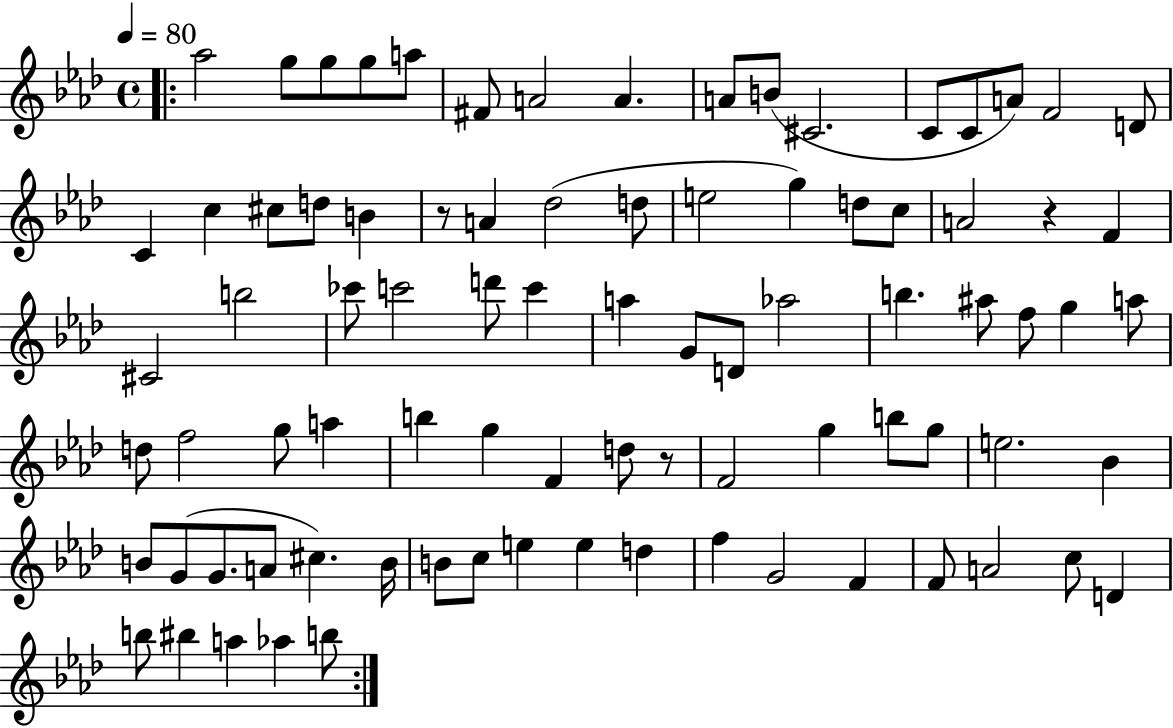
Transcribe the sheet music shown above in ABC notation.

X:1
T:
M:C
L:1/8
Q:1/4=80
K:Ab
|: a4 g g g =a | ^F =A4 =A3 | =A (=B ^C6 | C C =A) F4 =D |
C2 c2 ^c =d =B2 | z =A2 (d4 =d | =e4 g2) =d c | =A4 z2 F2 |
^C4 =b4 | _c' =c'4 =d' =c'2 | =a2 G =D _a4 | =b3 ^a f g2 =a |
=d f4 g =a2 | =b2 g2 F2 =d z | F4 g2 =b g | =e6 B2 |
=B (G G3/2 =A ^c3) =B/2 | =B c =e2 =e2 =d2 | f2 G4 F2 | F =A4 c =D2 |
=b ^b2 =a2 _a2 =b :|